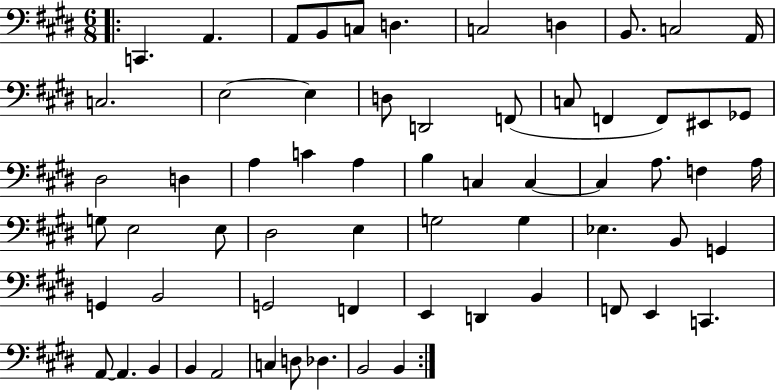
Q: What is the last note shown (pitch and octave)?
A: B2